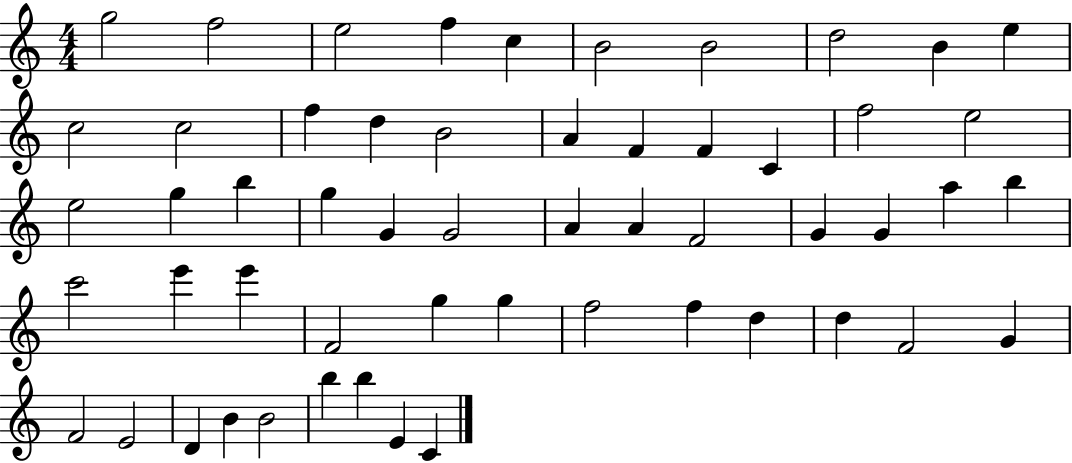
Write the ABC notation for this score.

X:1
T:
M:4/4
L:1/8
K:C
g4 f4 | e4 f2 c2 | B4 B4 | d4 B2 e2 |
c4 c4 | f2 d2 B4 | A2 F2 F2 C2 | f4 e4 |
e4 g2 b2 | g2 G2 G4 | A2 A2 F4 | G2 G2 a2 b2 |
c'4 e'2 e'2 | F4 g2 g2 | f4 f2 d2 | d2 F4 G2 |
F4 E4 | D2 B2 B4 | b2 b2 E2 C2 |]